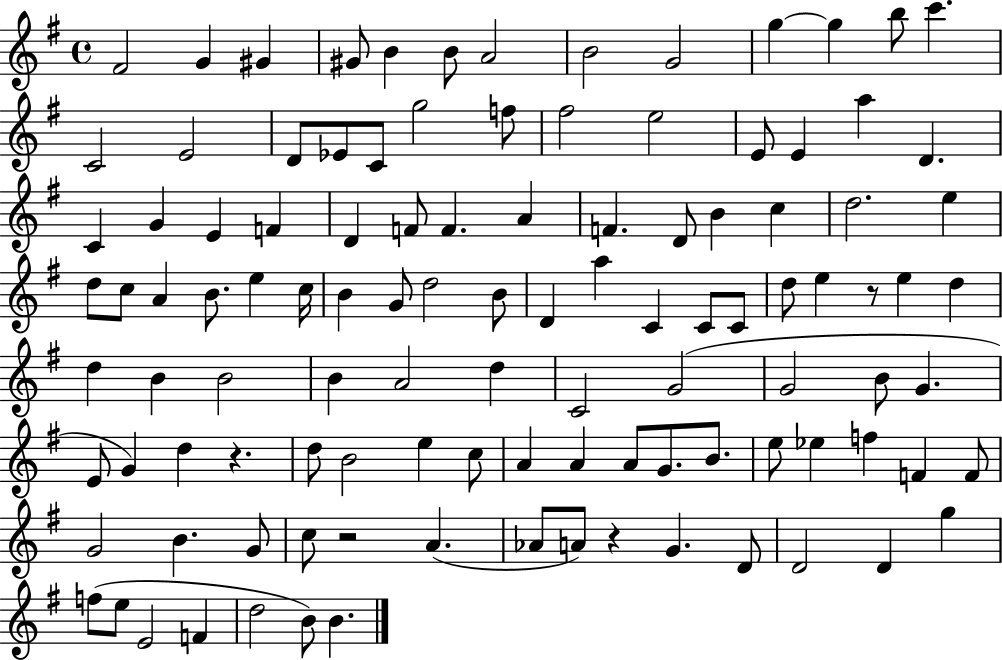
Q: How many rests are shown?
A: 4